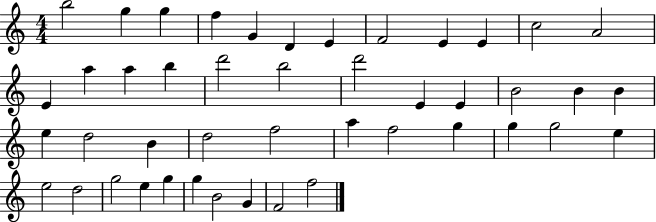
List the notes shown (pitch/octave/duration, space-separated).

B5/h G5/q G5/q F5/q G4/q D4/q E4/q F4/h E4/q E4/q C5/h A4/h E4/q A5/q A5/q B5/q D6/h B5/h D6/h E4/q E4/q B4/h B4/q B4/q E5/q D5/h B4/q D5/h F5/h A5/q F5/h G5/q G5/q G5/h E5/q E5/h D5/h G5/h E5/q G5/q G5/q B4/h G4/q F4/h F5/h